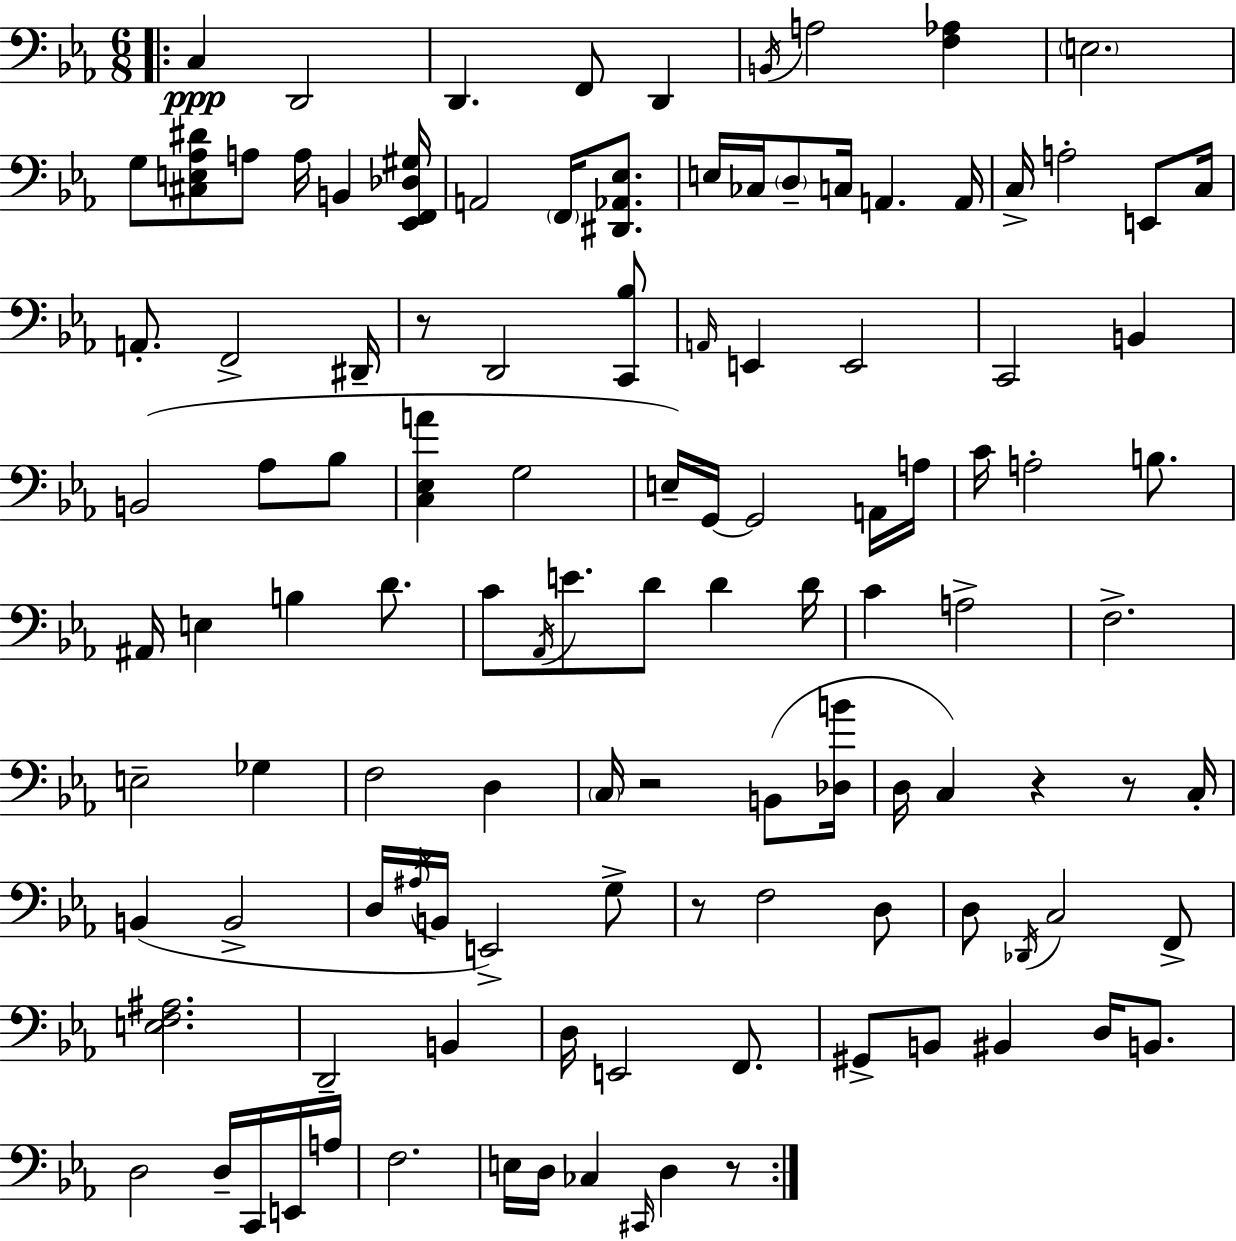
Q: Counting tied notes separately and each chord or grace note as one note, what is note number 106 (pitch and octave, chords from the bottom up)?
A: D3